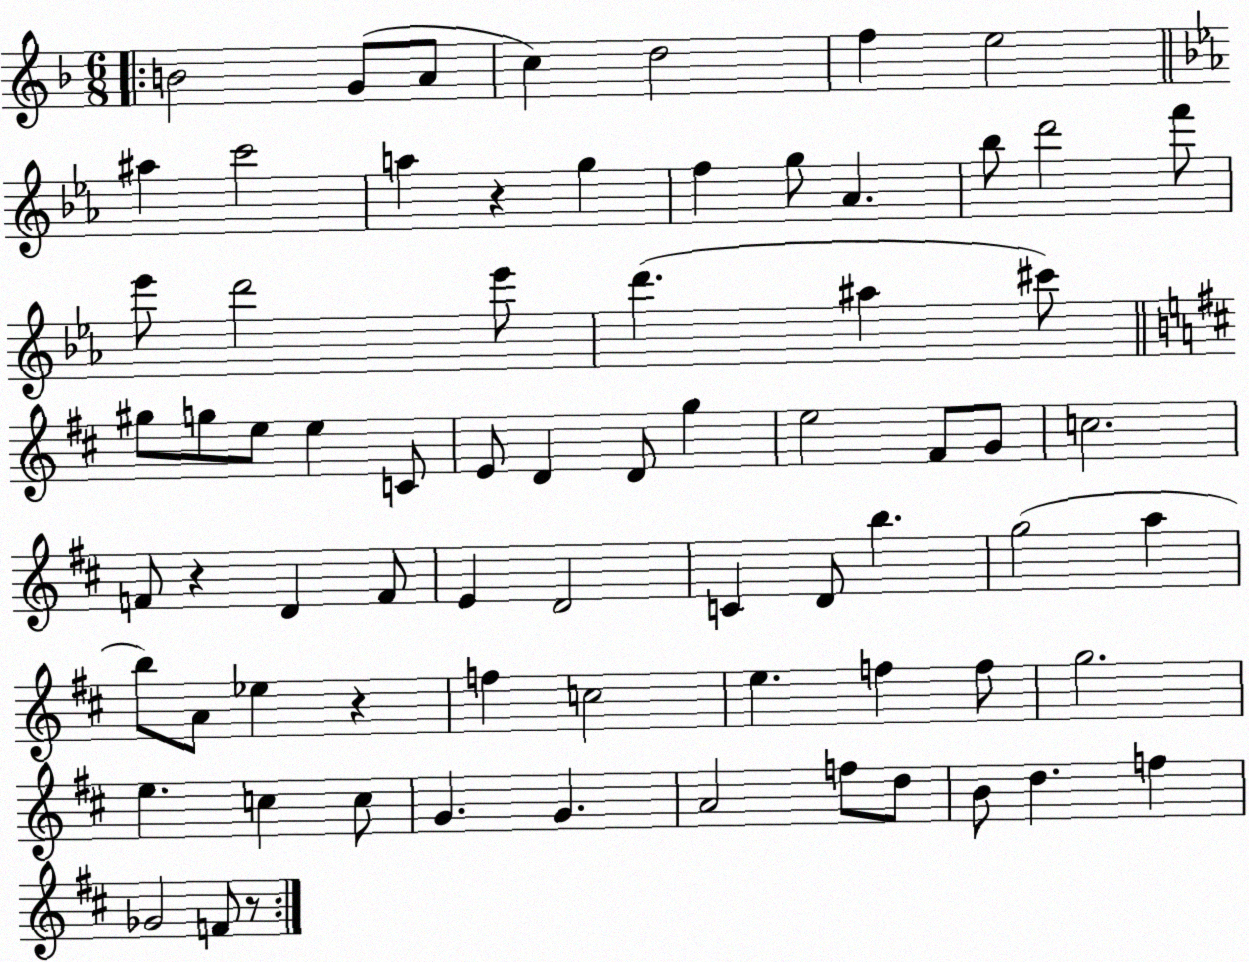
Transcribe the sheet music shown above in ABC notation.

X:1
T:
M:6/8
L:1/8
K:F
|: =B4 (G A | c2) d4 | f2 e4 ||
K:Eb
^a2 c'4 | =a2 z2 g2 | f2 g A3 | b d'4 f' |
e' d'4 e' | (d'3 ^a2 ^c') ||
K:Bm
^g =g e e2 =C | E D2 D g2 | e4 F G | =c6 |
=F z2 D2 =F | E2 D4 | =C2 D b3 | (g4 a2 |
b) A _e2 z2 | =f2 =c4 | e3 =f2 =f | g6 |
e3 =c2 =c | G3 G3 | A4 =f d | B d3 =f2 |
_G4 =F z :|